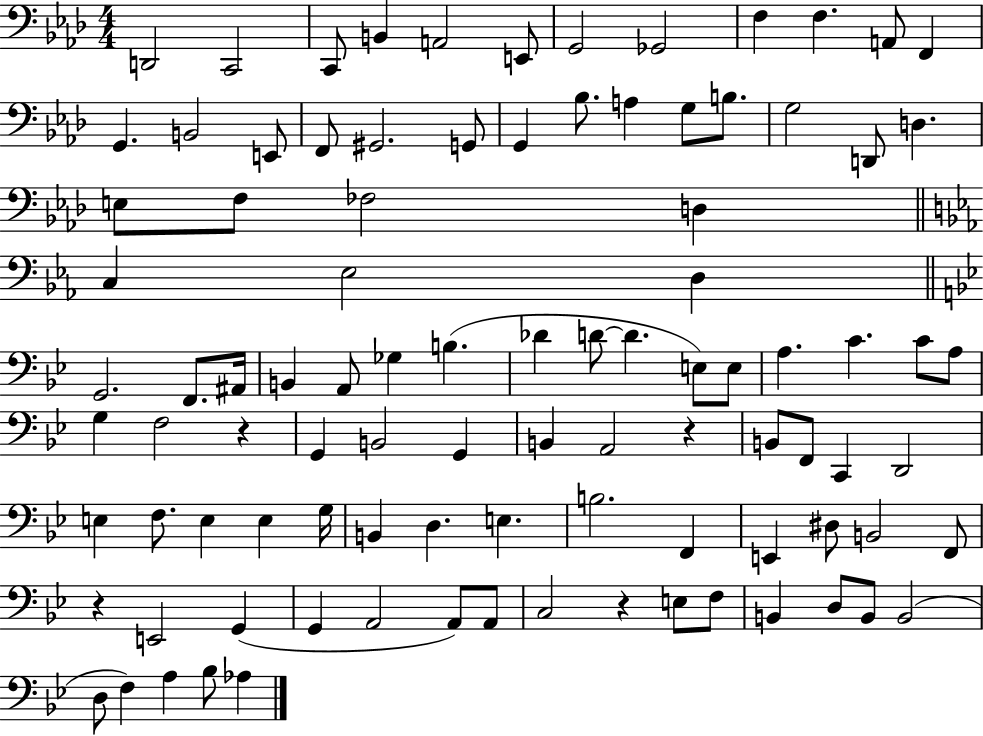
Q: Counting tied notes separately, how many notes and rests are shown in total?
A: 96